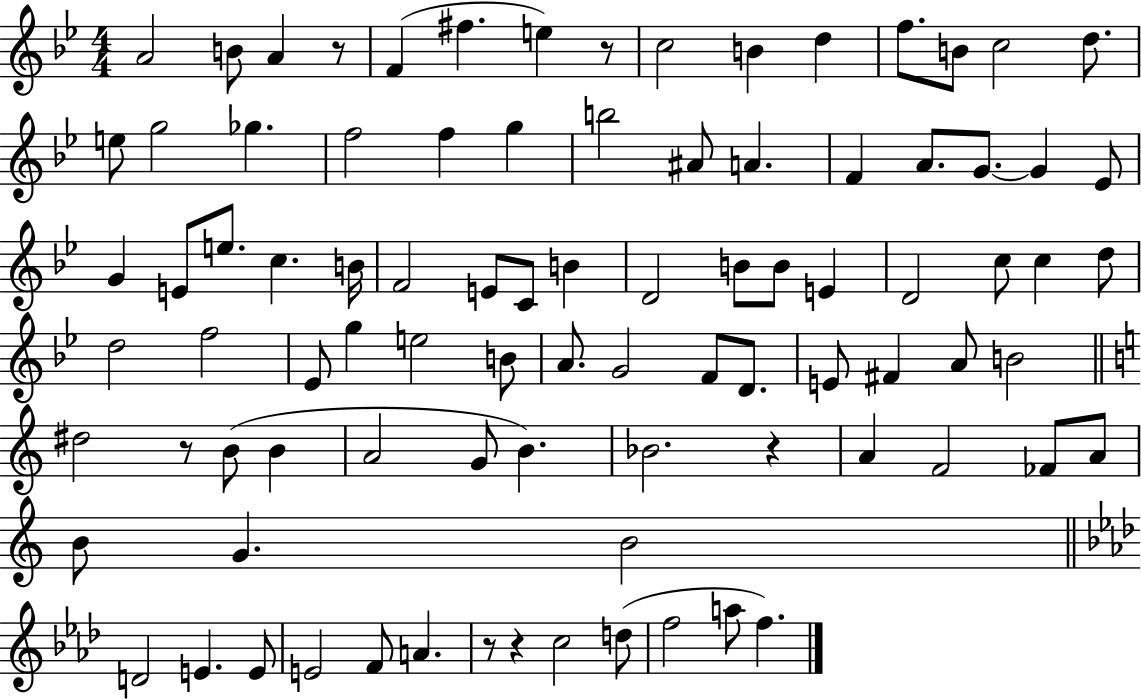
X:1
T:
M:4/4
L:1/8
K:Bb
A4 =B A2 z | (F2 ^f3 =e2) z | c4 =B2 d2 | f3/2 =B c4 d3/2 |
=e g4 _g3 | f4 f2 g2 | =b4 ^A =A3 | F2 A3/2 G3/2- G2 E |
G2 =E =e3/2 c3 =B/2 | F4 =E C =B2 | D4 =B =B =E2 | D4 c c2 d |
d4 f4 | E g2 =e4 =B | A3/2 G4 F D3/2 | =E ^F2 A =B4 ||
K:C
^d4 z (B B2 | A4 G B3) | _B6 z2 | A2 F4 _F A |
B G3 B4 ||
K:Ab
=D4 =E3 =E | =E4 F =A3 | z z2 c4 (=d | f4 =a f3) |]